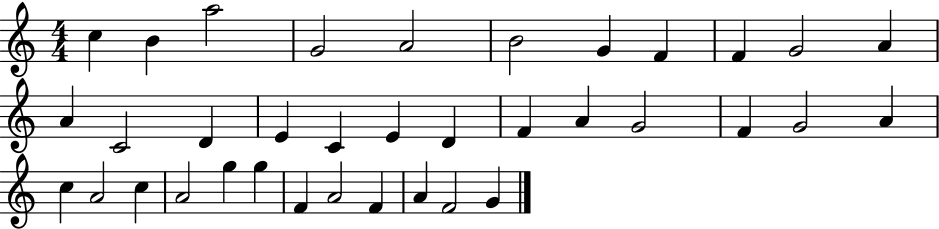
C5/q B4/q A5/h G4/h A4/h B4/h G4/q F4/q F4/q G4/h A4/q A4/q C4/h D4/q E4/q C4/q E4/q D4/q F4/q A4/q G4/h F4/q G4/h A4/q C5/q A4/h C5/q A4/h G5/q G5/q F4/q A4/h F4/q A4/q F4/h G4/q